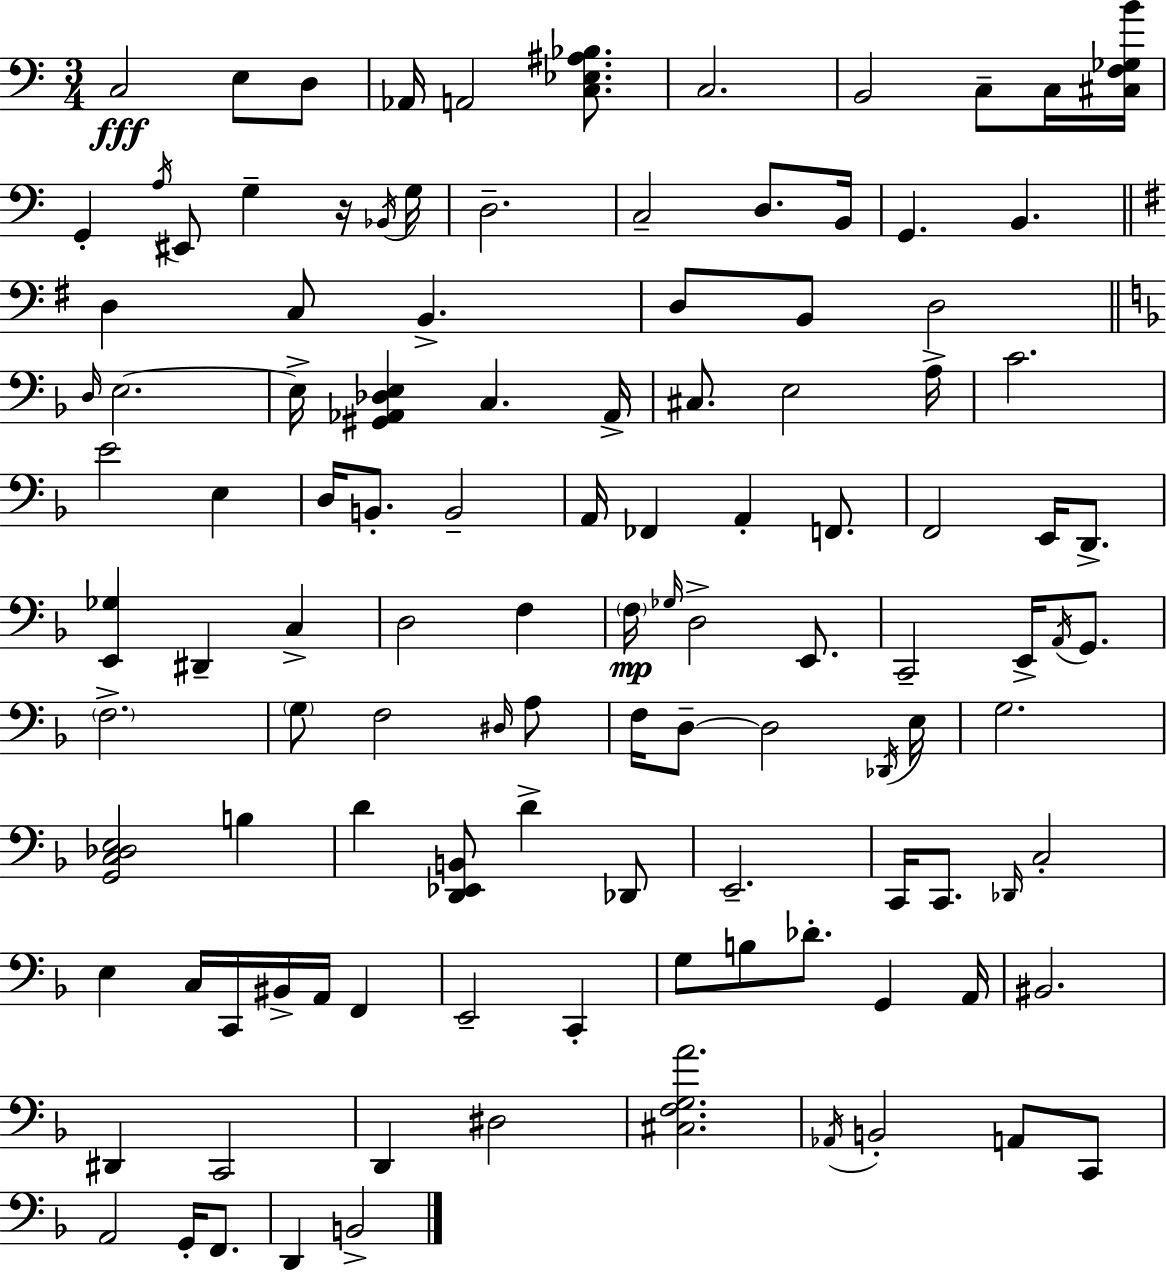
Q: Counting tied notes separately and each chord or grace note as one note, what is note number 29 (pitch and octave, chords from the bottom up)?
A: D3